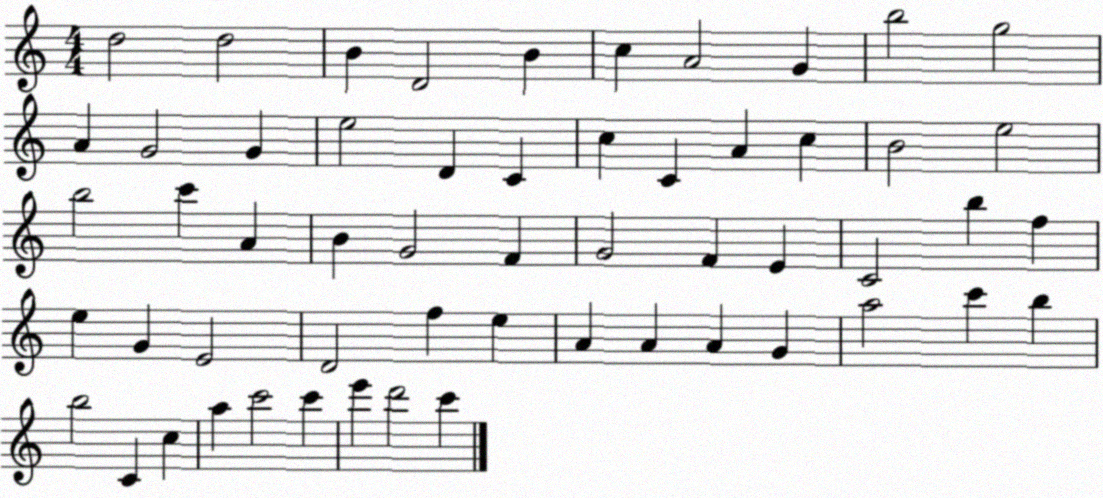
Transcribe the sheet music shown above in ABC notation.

X:1
T:
M:4/4
L:1/8
K:C
d4 d4 | B2 D4 B2 | c2 A4 G2 | b4 g4 |
A2 G4 G2 | e4 D2 C2 | c2 C2 A2 c2 | B4 e4 |
b4 c'2 A2 | B2 G4 F2 | G4 F2 E2 | C4 b2 f2 |
e2 G2 E4 | D4 f2 e2 | A2 A2 A2 G2 | a4 c'2 b2 |
b4 C2 c2 | a2 c'4 c'2 | e'2 d'4 c'2 |]